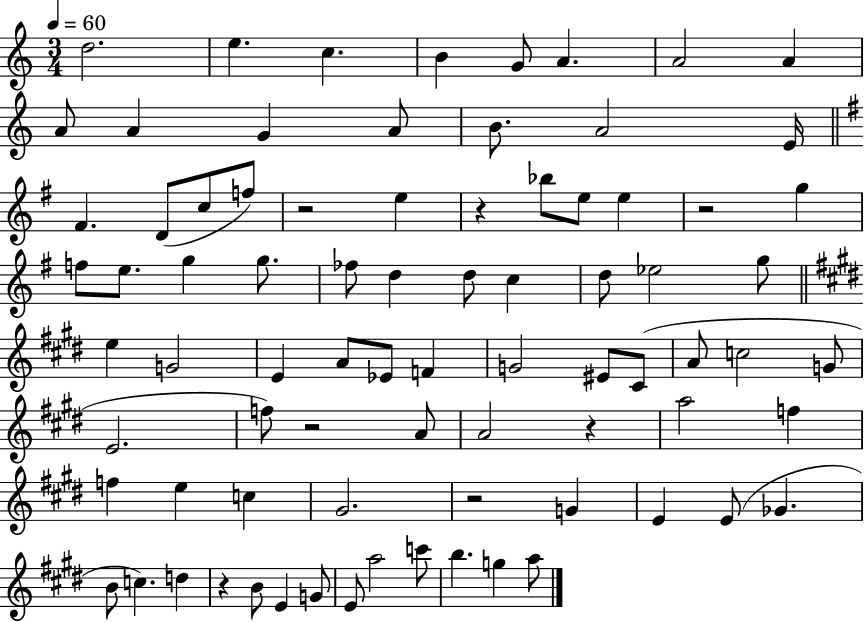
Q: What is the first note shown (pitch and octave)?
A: D5